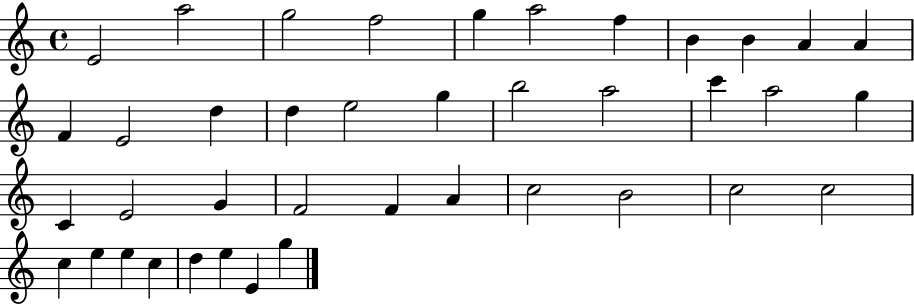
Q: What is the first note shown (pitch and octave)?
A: E4